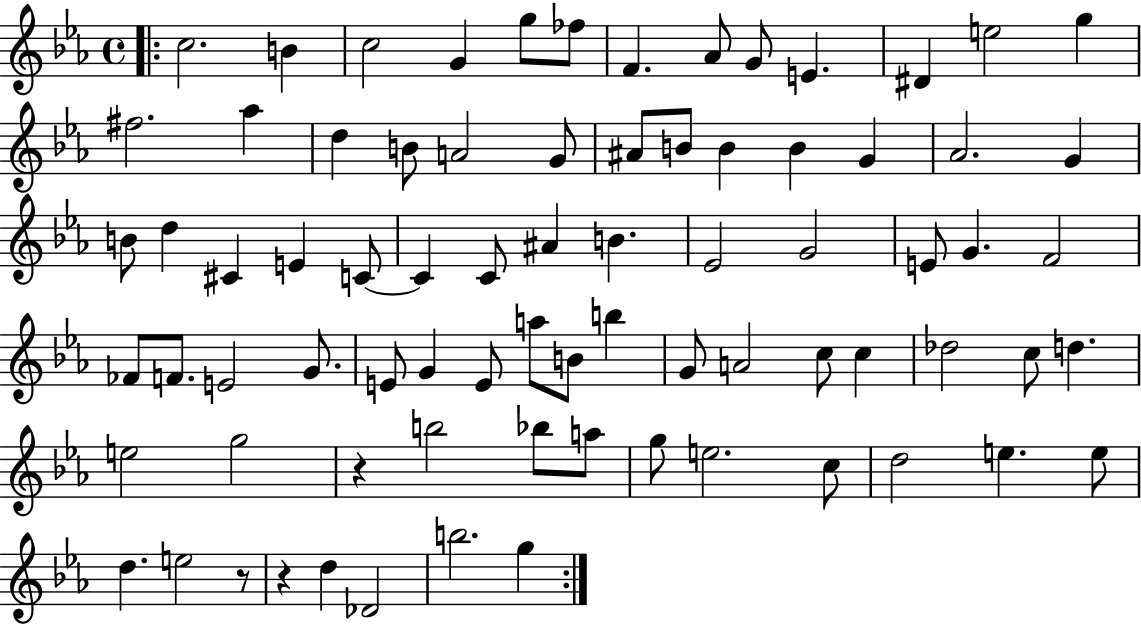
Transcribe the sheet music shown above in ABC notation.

X:1
T:
M:C
L:1/8
K:Eb
|: c6 =B2 | c4 G2 g _f | F3 A G =E3 | ^D2 =e4 g2 |
^f6 a2 | d2 =B =A4 G | ^A =B =B2 =B2 G2 | A6 G2 |
=B d2 ^C2 =E2 =C- | C2 C ^A2 =B3 | E4 G4 | =E G3 F4 |
_F =F3/2 =E4 G3/2 | =E G2 =E =a =B =b2 | G =A4 c c2 | _d4 c =d3 |
=e4 g4 | z2 =b4 _b =a | g =e6 c | d4 =e3 =e |
d3 =e4 z | z2 d2 _D4 | =b6 g2 :|